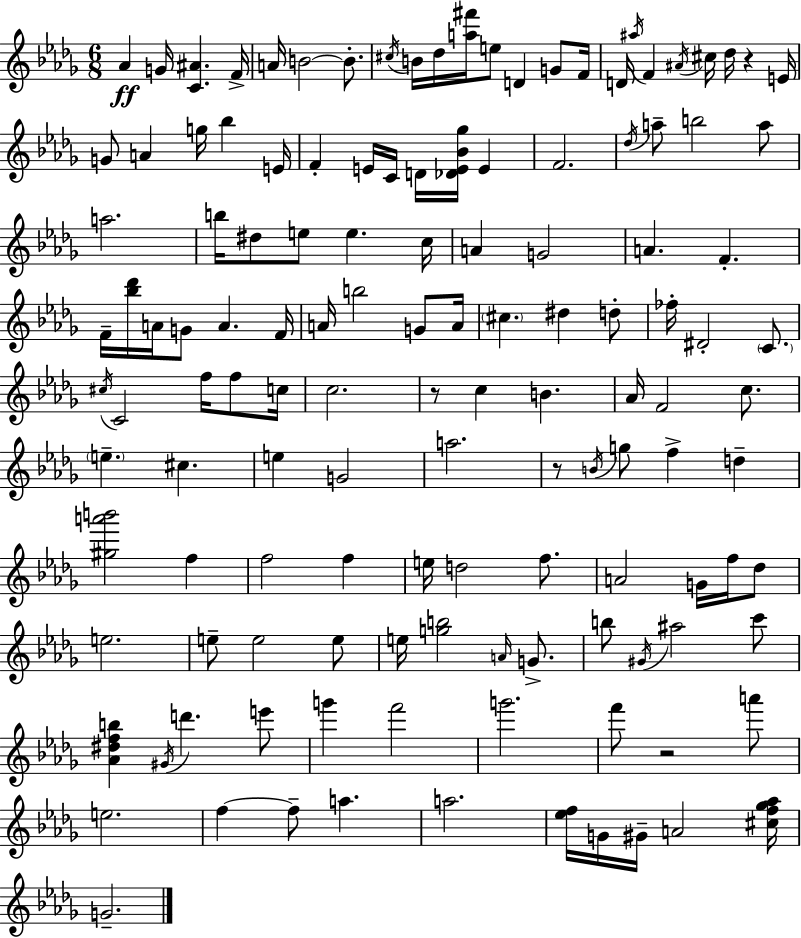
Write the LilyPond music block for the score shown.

{
  \clef treble
  \numericTimeSignature
  \time 6/8
  \key bes \minor
  aes'4\ff g'16 <c' ais'>4. f'16-> | a'16 b'2~ b'8.-. | \acciaccatura { cis''16 } b'16 des''16 <a'' fis'''>16 e''8 d'4 g'8 f'16 | d'16 \acciaccatura { ais''16 } f'4 \acciaccatura { ais'16 } cis''16 des''16 r4 e'16 | \break g'8 a'4 g''16 bes''4 e'16 | f'4-. e'16 c'16 d'16 <des' e' bes' ges''>16 e'4 | f'2. | \acciaccatura { des''16 } a''8-- b''2 a''8 | \break a''2. | b''16 dis''8 e''8 e''4. c''16 | a'4 g'2 | a'4. f'4.-. | \break f'16-- <bes'' des'''>16 a'16 g'8 a'4. f'16 | a'16 b''2 g'8 a'16 | \parenthesize cis''4. dis''4 d''8-. | fes''16-. dis'2-. \parenthesize c'8. | \break \acciaccatura { cis''16 } c'2 f''16 f''8 c''16 | c''2. | r8 c''4 b'4. | aes'16 f'2 c''8. | \break \parenthesize e''4.-- cis''4. | e''4 g'2 | a''2. | r8 \acciaccatura { b'16 } g''8 f''4-> d''4-- | \break <gis'' a''' b'''>2 f''4 | f''2 f''4 | e''16 d''2 f''8. | a'2 g'16 f''16 des''8 | \break e''2. | e''8-- e''2 e''8 | e''16 <g'' b''>2 \grace { a'16 } g'8.-> | b''8 \acciaccatura { gis'16 } ais''2 c'''8 | \break <aes' dis'' f'' b''>4 \acciaccatura { gis'16 } d'''4. e'''8 | g'''4 f'''2 | g'''2. | f'''8 r2 a'''8 | \break e''2. | f''4~ f''8-- a''4. | a''2. | <ees'' f''>16 g'16 gis'16-- a'2 <cis'' f'' ges'' aes''>16 | \break g'2.-- | \bar "|."
}